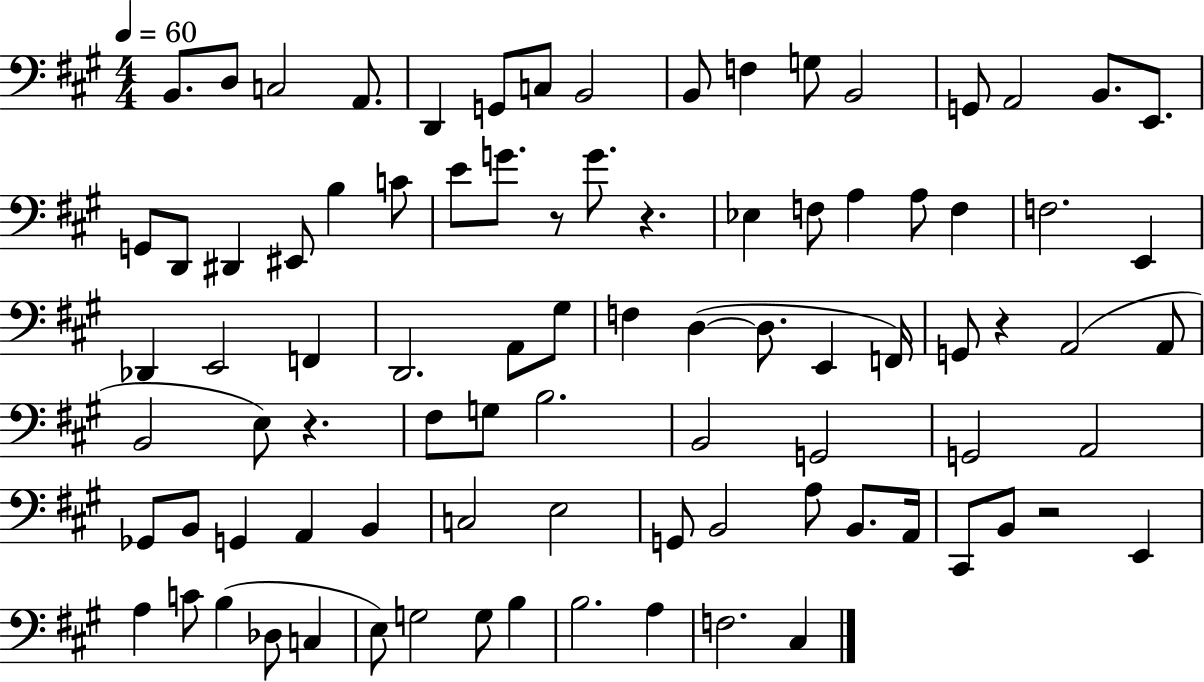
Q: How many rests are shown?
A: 5